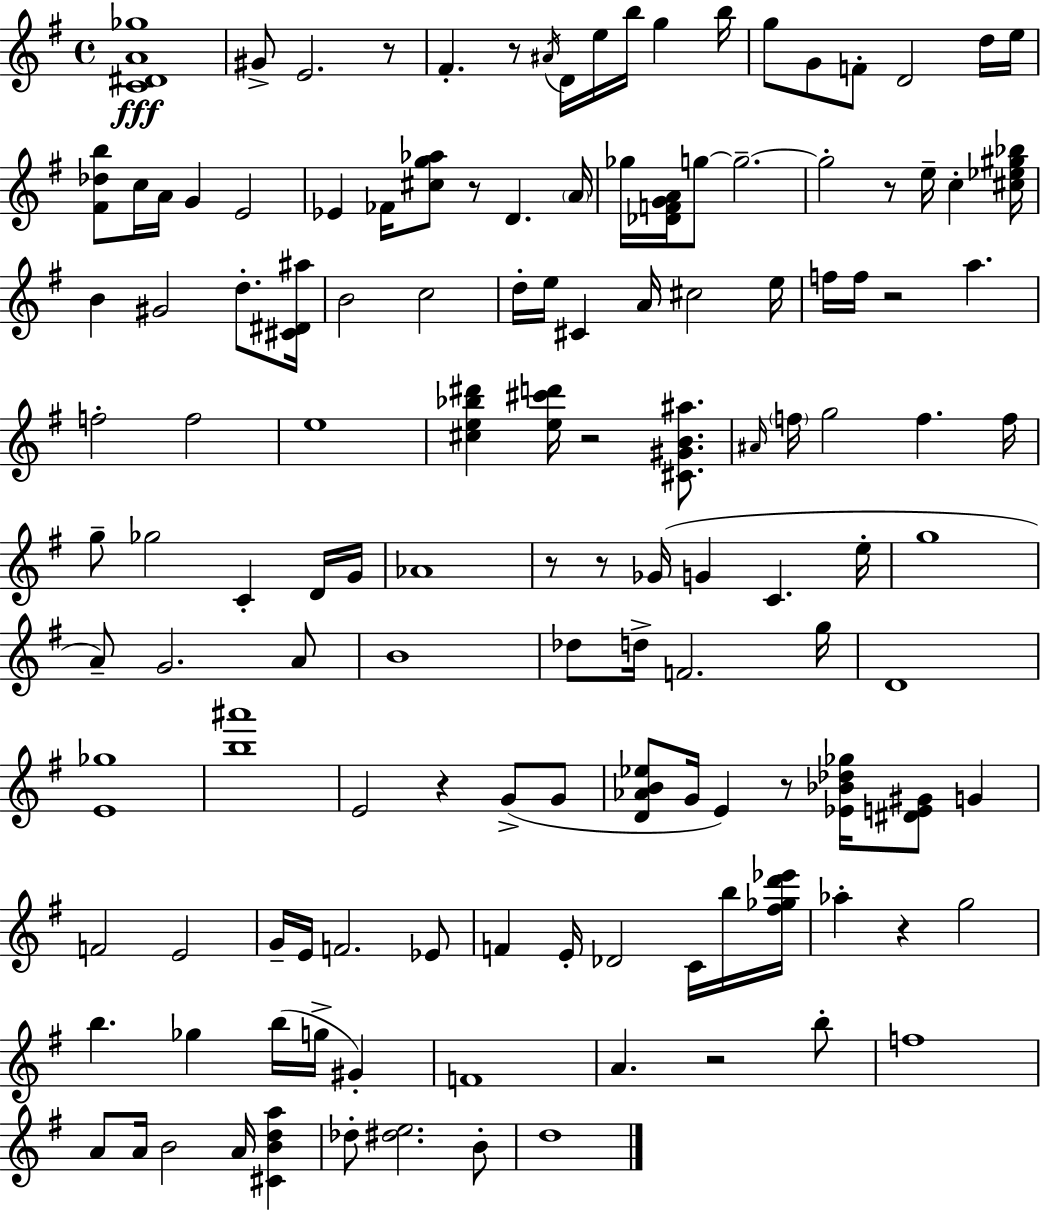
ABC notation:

X:1
T:
M:C
L:1/8
K:Em
!fff![C^DA_g]8 | !accent!^G E6 z | .F3 z {/^A/2} D/2 e/2 b/2 g2 b/2 | g G .=F D4 d/2 e/2 |
[F_db] c/2 A/2 G2 E4 | _E2 _F/2 [^cg_a] z D3 =A/2 | _g/2 [_D=F=GA]/2 =g- !tenuto!=g6- | .g4 z !tenuto!e/2 .c2 [^c_e^g_b]/2 |
B2 ^G4 .d3/2 [^C^D^a]/2 | B4 c4 | .d/2 e/2 ^C2 A/2 ^c4 e/2 | =f/2 =f/2 z4 a3 |
.=f4 =f4 | e8 | [^ce_b^d']2 [e^c'=d']/2 z4 [^C^G=B^a]3/2 | {^A/2} =f/2 g4 =f3 =f/2 |
!tenuto!g _g4 .C2 D/2 =G/2 | _A8 | z z (_G/2 =G2 C3 .e/2 | g8 |
!tenuto!A) G6 A | B8 | _d !accent!=d/2 =F6 g/2 | D8 |
[E_g]8 | [b^a']8 | E4 z2 (!accent!G G | [D_AB_e] G/2 =E2) z [_E_B_d_g]/2 [^D=E^G] =G2 |
=F4 E4 | !tenuto!G/2 E/2 =F6 _E | =F2 .E/2 _D4 C/2 b/2 [^f_g=d'_e']/2 | ._a2 z2 g4 |
b3 _g2 (b/2 !accent!=g/2 .^G2) | =F8 | A3 z4 .b | =f8 |
A A/2 B4 A/2 [^CBda]2 | ._d [^de]6 .B | d8 |]